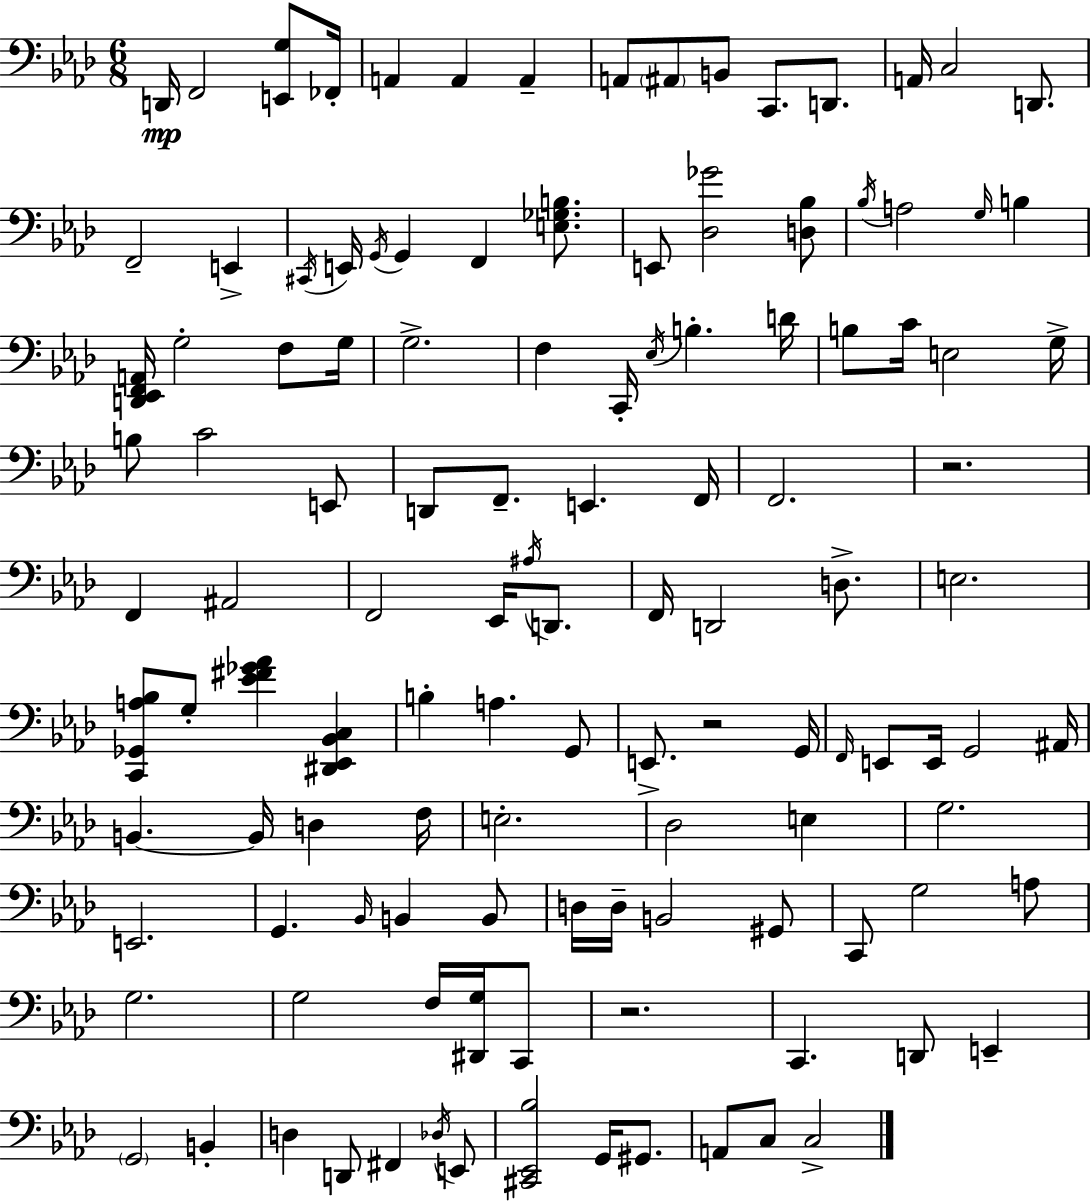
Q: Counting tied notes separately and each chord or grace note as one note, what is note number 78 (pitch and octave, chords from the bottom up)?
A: B2